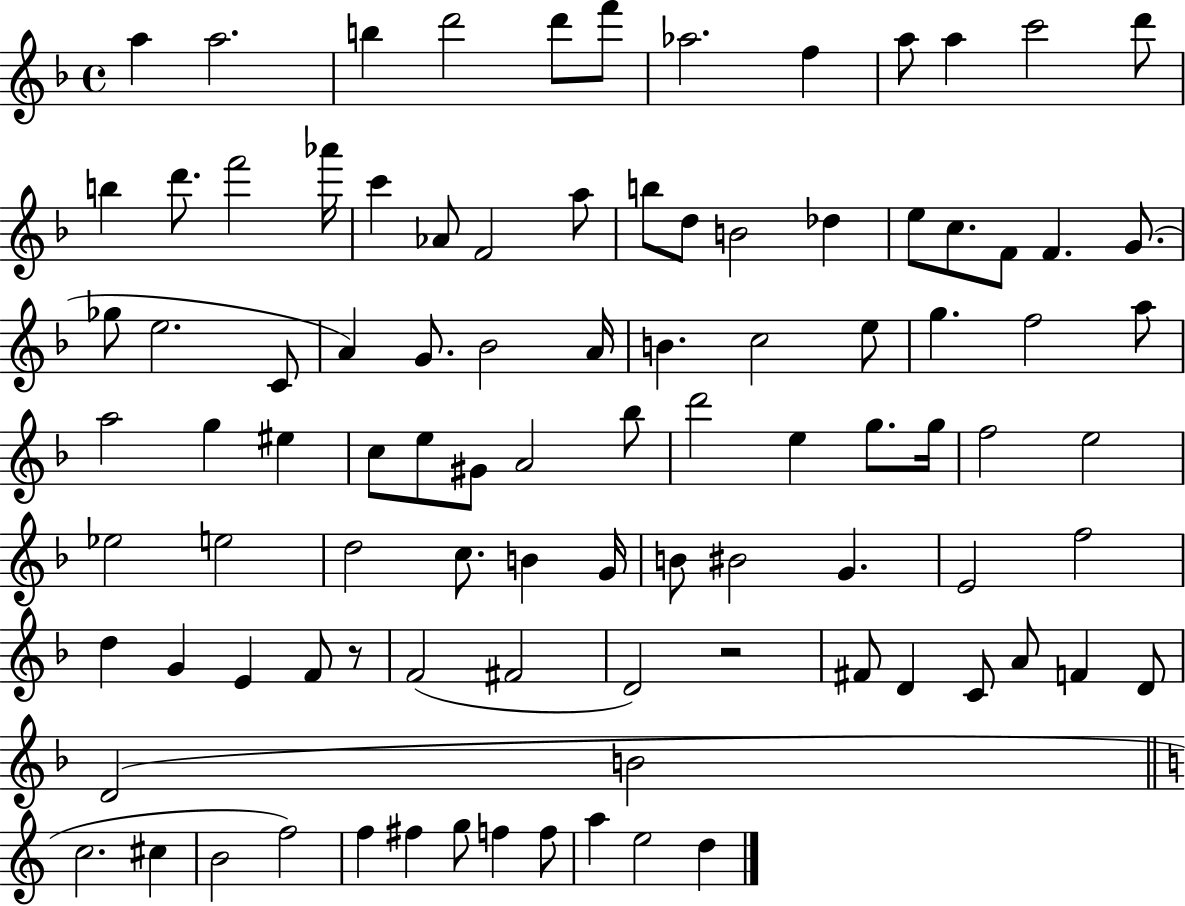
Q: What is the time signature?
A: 4/4